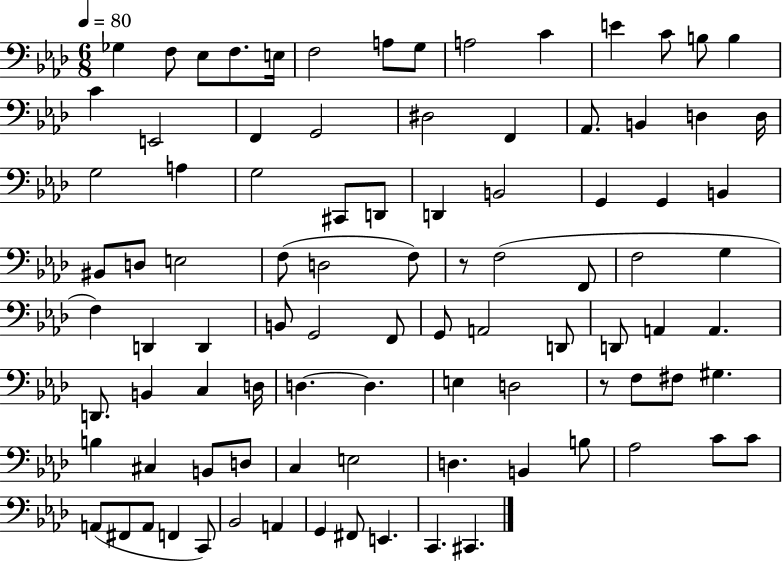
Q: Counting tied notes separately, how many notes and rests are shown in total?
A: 93